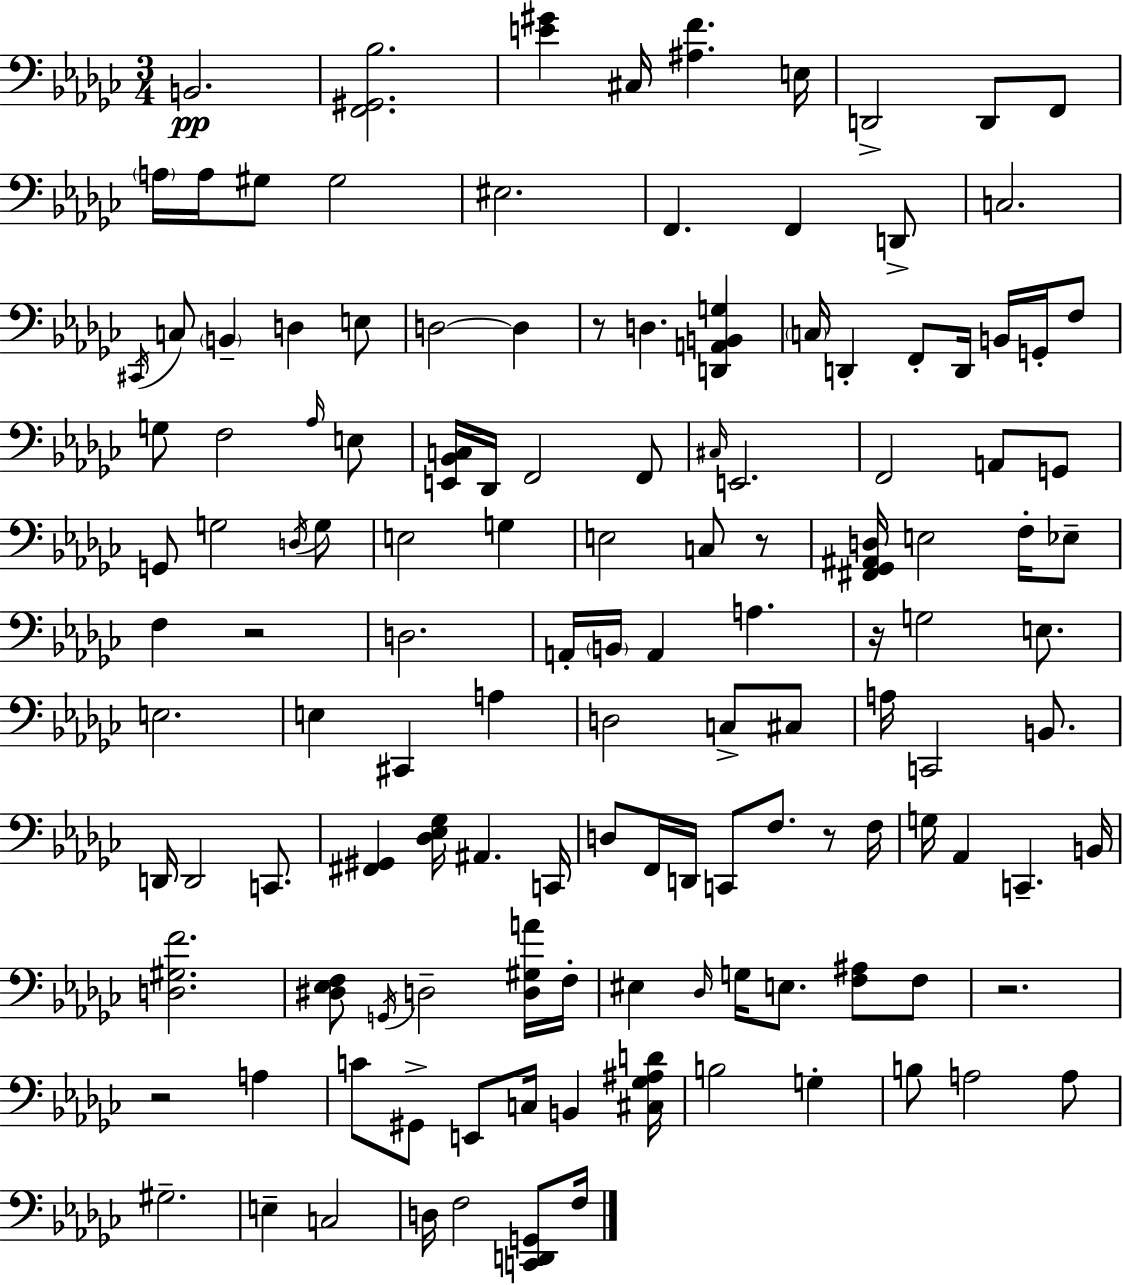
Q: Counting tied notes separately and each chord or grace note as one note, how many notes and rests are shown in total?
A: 132